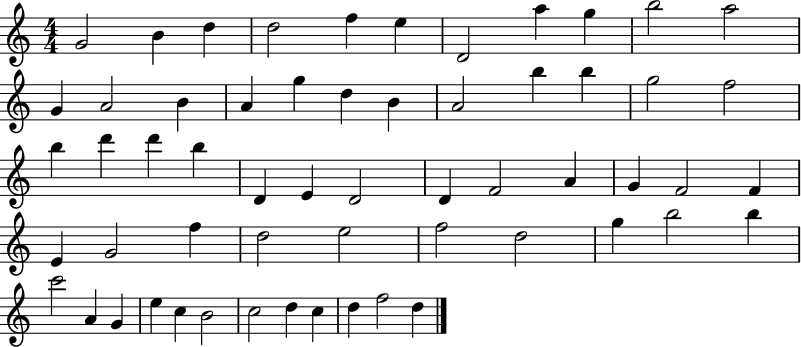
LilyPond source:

{
  \clef treble
  \numericTimeSignature
  \time 4/4
  \key c \major
  g'2 b'4 d''4 | d''2 f''4 e''4 | d'2 a''4 g''4 | b''2 a''2 | \break g'4 a'2 b'4 | a'4 g''4 d''4 b'4 | a'2 b''4 b''4 | g''2 f''2 | \break b''4 d'''4 d'''4 b''4 | d'4 e'4 d'2 | d'4 f'2 a'4 | g'4 f'2 f'4 | \break e'4 g'2 f''4 | d''2 e''2 | f''2 d''2 | g''4 b''2 b''4 | \break c'''2 a'4 g'4 | e''4 c''4 b'2 | c''2 d''4 c''4 | d''4 f''2 d''4 | \break \bar "|."
}